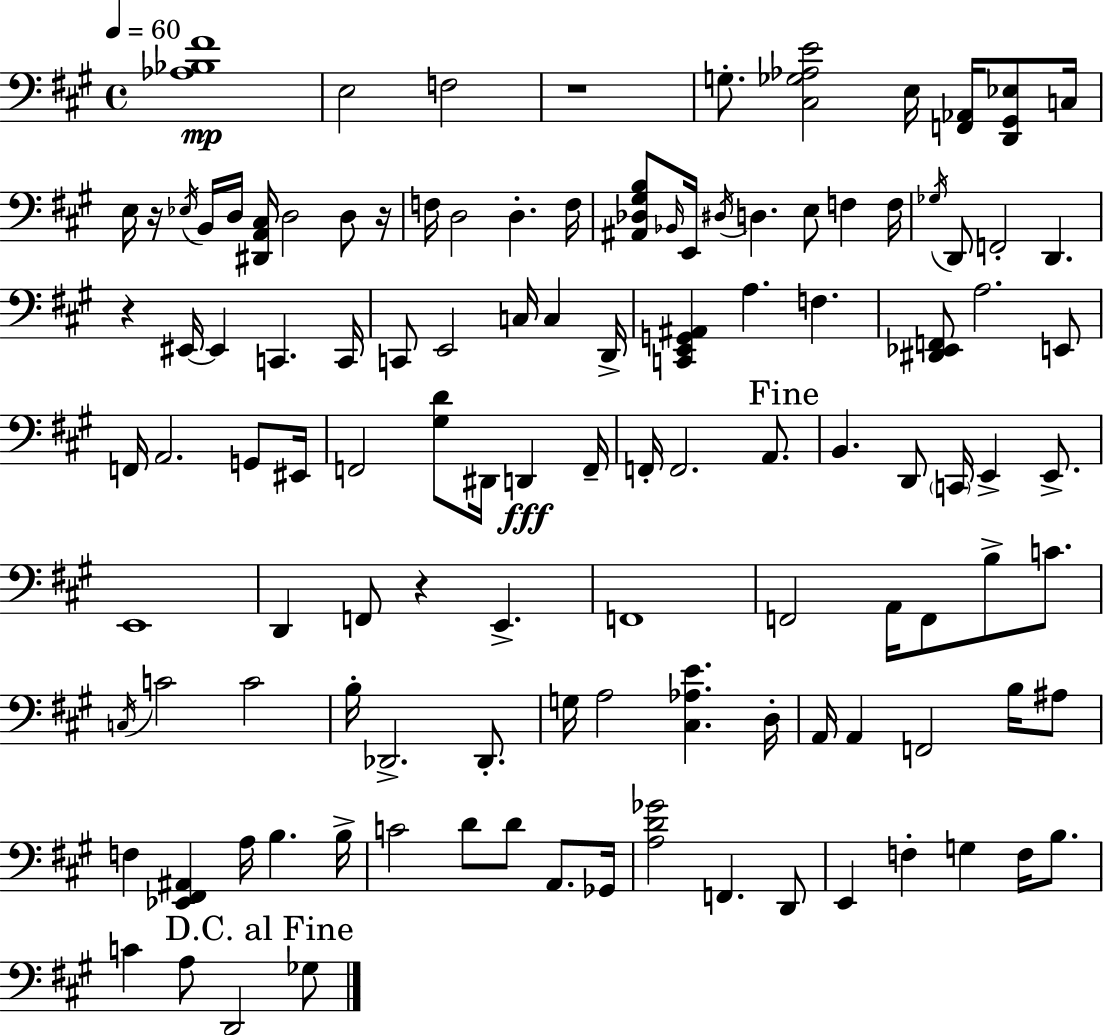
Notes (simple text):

[Ab3,Bb3,F#4]/w E3/h F3/h R/w G3/e. [C#3,Gb3,Ab3,E4]/h E3/s [F2,Ab2]/s [D2,G#2,Eb3]/e C3/s E3/s R/s {Eb3/s} B2/s D3/s [D#2,A2,C#3]/s D3/h D3/e R/s F3/s D3/h D3/q. F3/s [A#2,Db3,G#3,B3]/e {Bb2/s} E2/s {D#3/s} D3/q. E3/e F3/q F3/s {Gb3/s} D2/e F2/h D2/q. R/q E#2/s E#2/q C2/q. C2/s C2/e E2/h C3/s C3/q D2/s [C2,E2,G2,A#2]/q A3/q. F3/q. [D#2,Eb2,F2]/e A3/h. E2/e F2/s A2/h. G2/e E#2/s F2/h [G#3,D4]/e D#2/s D2/q F2/s F2/s F2/h. A2/e. B2/q. D2/e C2/s E2/q E2/e. E2/w D2/q F2/e R/q E2/q. F2/w F2/h A2/s F2/e B3/e C4/e. {C3/s} C4/h C4/h B3/s Db2/h. Db2/e. G3/s A3/h [C#3,Ab3,E4]/q. D3/s A2/s A2/q F2/h B3/s A#3/e F3/q [Eb2,F#2,A#2]/q A3/s B3/q. B3/s C4/h D4/e D4/e A2/e. Gb2/s [A3,D4,Gb4]/h F2/q. D2/e E2/q F3/q G3/q F3/s B3/e. C4/q A3/e D2/h Gb3/e